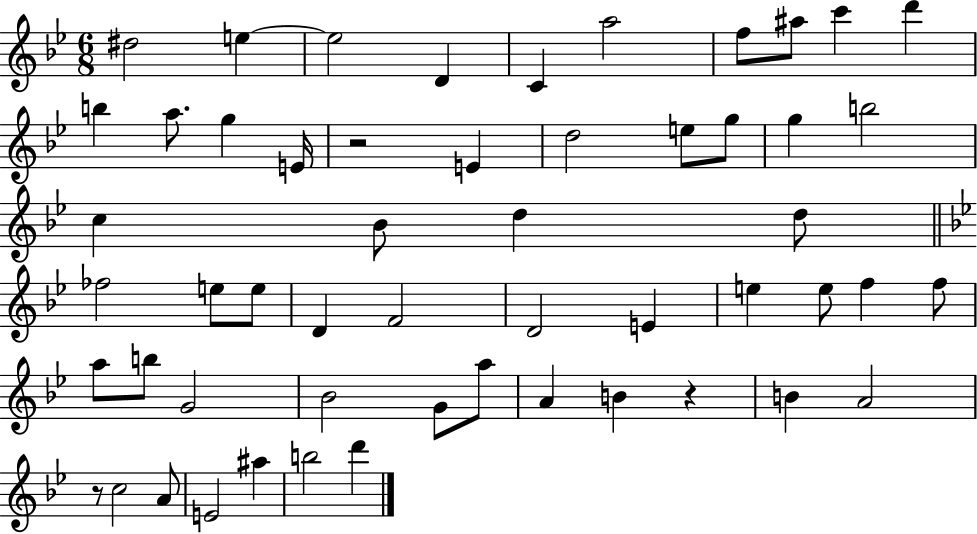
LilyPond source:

{
  \clef treble
  \numericTimeSignature
  \time 6/8
  \key bes \major
  dis''2 e''4~ | e''2 d'4 | c'4 a''2 | f''8 ais''8 c'''4 d'''4 | \break b''4 a''8. g''4 e'16 | r2 e'4 | d''2 e''8 g''8 | g''4 b''2 | \break c''4 bes'8 d''4 d''8 | \bar "||" \break \key g \minor fes''2 e''8 e''8 | d'4 f'2 | d'2 e'4 | e''4 e''8 f''4 f''8 | \break a''8 b''8 g'2 | bes'2 g'8 a''8 | a'4 b'4 r4 | b'4 a'2 | \break r8 c''2 a'8 | e'2 ais''4 | b''2 d'''4 | \bar "|."
}